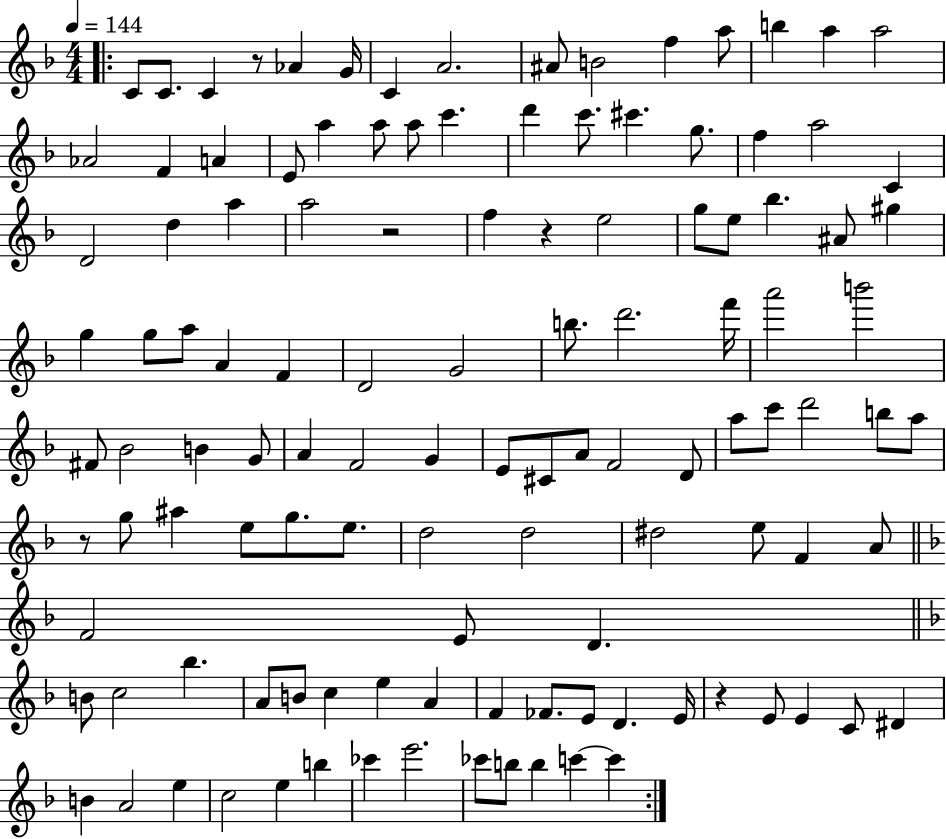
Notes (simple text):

C4/e C4/e. C4/q R/e Ab4/q G4/s C4/q A4/h. A#4/e B4/h F5/q A5/e B5/q A5/q A5/h Ab4/h F4/q A4/q E4/e A5/q A5/e A5/e C6/q. D6/q C6/e. C#6/q. G5/e. F5/q A5/h C4/q D4/h D5/q A5/q A5/h R/h F5/q R/q E5/h G5/e E5/e Bb5/q. A#4/e G#5/q G5/q G5/e A5/e A4/q F4/q D4/h G4/h B5/e. D6/h. F6/s A6/h B6/h F#4/e Bb4/h B4/q G4/e A4/q F4/h G4/q E4/e C#4/e A4/e F4/h D4/e A5/e C6/e D6/h B5/e A5/e R/e G5/e A#5/q E5/e G5/e. E5/e. D5/h D5/h D#5/h E5/e F4/q A4/e F4/h E4/e D4/q. B4/e C5/h Bb5/q. A4/e B4/e C5/q E5/q A4/q F4/q Fb4/e. E4/e D4/q. E4/s R/q E4/e E4/q C4/e D#4/q B4/q A4/h E5/q C5/h E5/q B5/q Cb6/q E6/h. Cb6/e B5/e B5/q C6/q C6/q